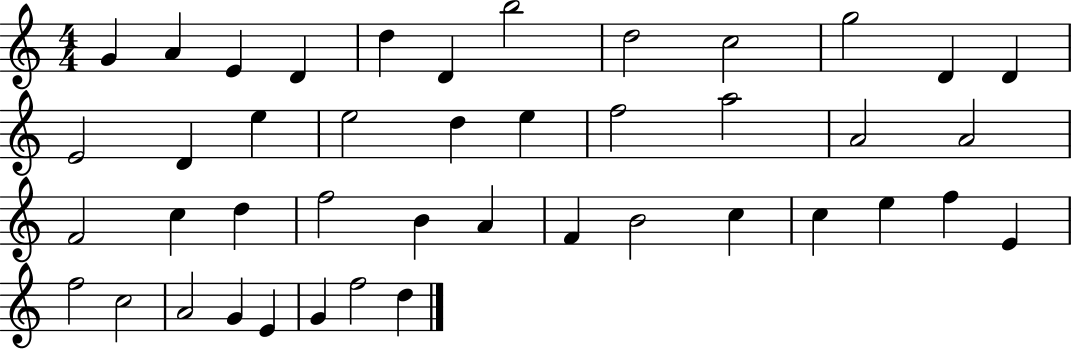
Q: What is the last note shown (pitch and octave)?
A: D5